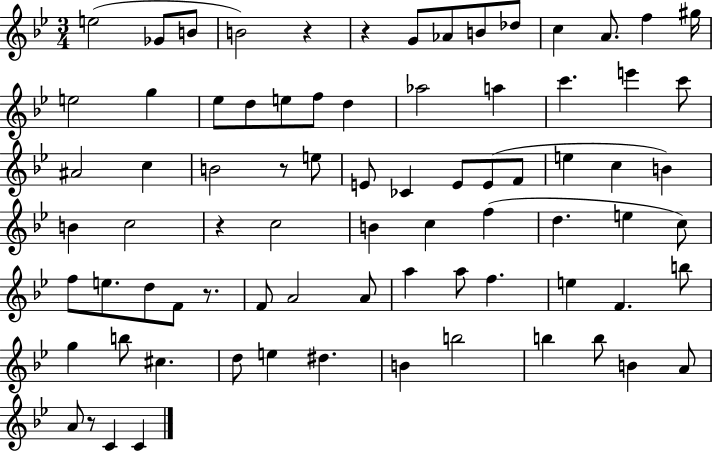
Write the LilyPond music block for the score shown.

{
  \clef treble
  \numericTimeSignature
  \time 3/4
  \key bes \major
  e''2( ges'8 b'8 | b'2) r4 | r4 g'8 aes'8 b'8 des''8 | c''4 a'8. f''4 gis''16 | \break e''2 g''4 | ees''8 d''8 e''8 f''8 d''4 | aes''2 a''4 | c'''4. e'''4 c'''8 | \break ais'2 c''4 | b'2 r8 e''8 | e'8 ces'4 e'8 e'8( f'8 | e''4 c''4 b'4) | \break b'4 c''2 | r4 c''2 | b'4 c''4 f''4( | d''4. e''4 c''8) | \break f''8 e''8. d''8 f'8 r8. | f'8 a'2 a'8 | a''4 a''8 f''4. | e''4 f'4. b''8 | \break g''4 b''8 cis''4. | d''8 e''4 dis''4. | b'4 b''2 | b''4 b''8 b'4 a'8 | \break a'8 r8 c'4 c'4 | \bar "|."
}